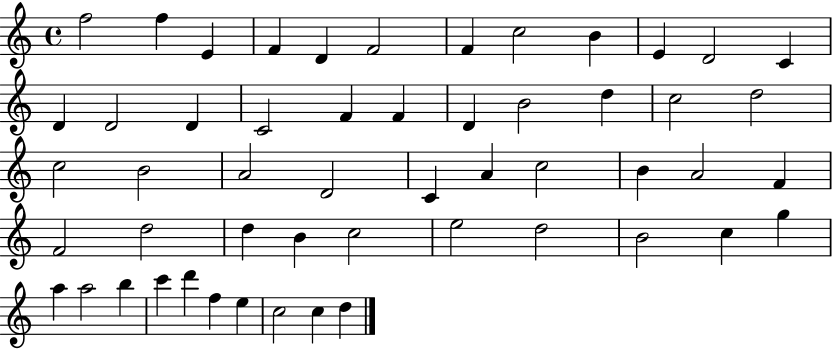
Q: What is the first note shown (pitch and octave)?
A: F5